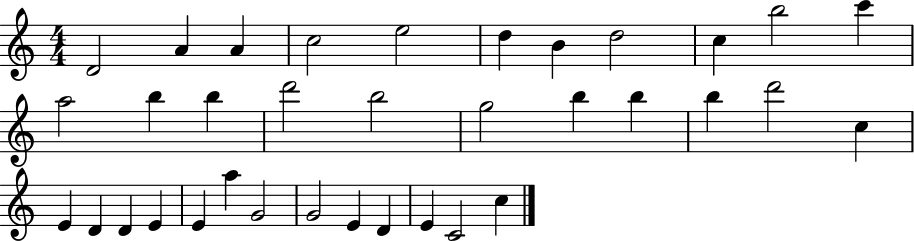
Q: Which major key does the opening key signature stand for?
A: C major